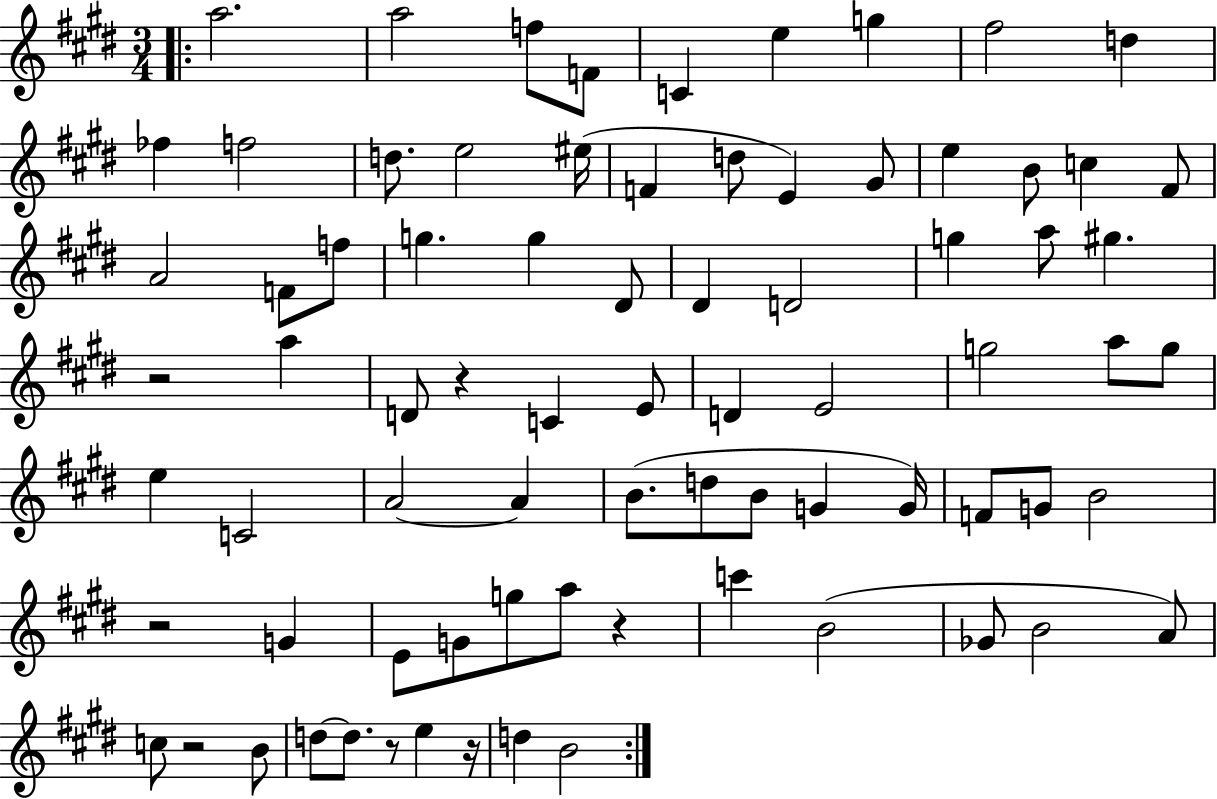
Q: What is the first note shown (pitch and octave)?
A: A5